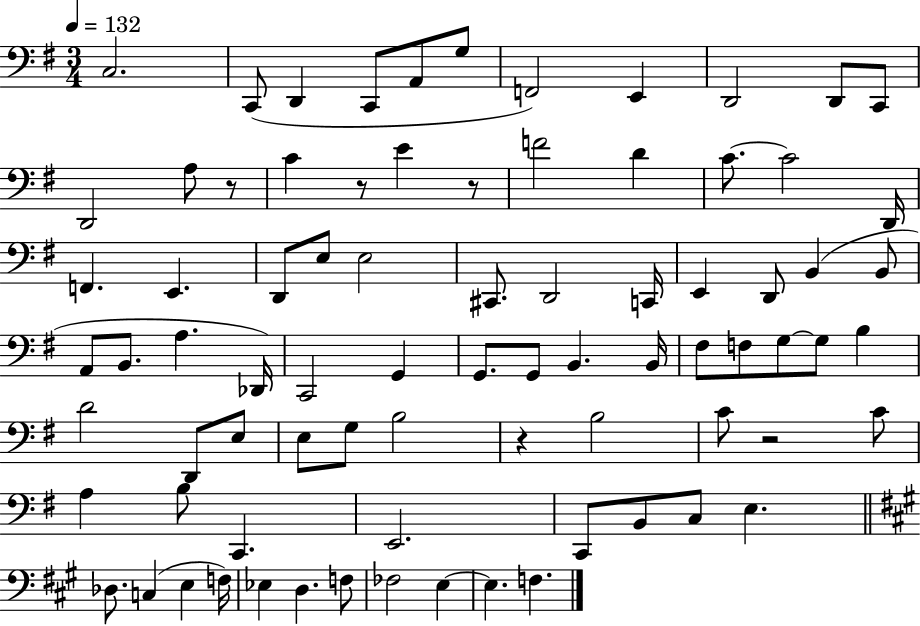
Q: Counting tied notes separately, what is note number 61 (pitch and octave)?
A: C2